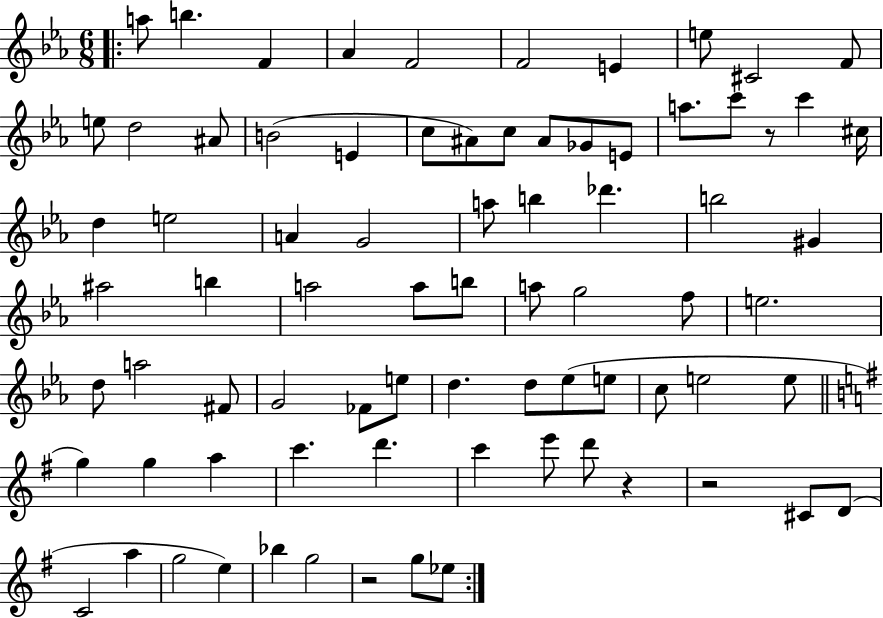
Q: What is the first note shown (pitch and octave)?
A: A5